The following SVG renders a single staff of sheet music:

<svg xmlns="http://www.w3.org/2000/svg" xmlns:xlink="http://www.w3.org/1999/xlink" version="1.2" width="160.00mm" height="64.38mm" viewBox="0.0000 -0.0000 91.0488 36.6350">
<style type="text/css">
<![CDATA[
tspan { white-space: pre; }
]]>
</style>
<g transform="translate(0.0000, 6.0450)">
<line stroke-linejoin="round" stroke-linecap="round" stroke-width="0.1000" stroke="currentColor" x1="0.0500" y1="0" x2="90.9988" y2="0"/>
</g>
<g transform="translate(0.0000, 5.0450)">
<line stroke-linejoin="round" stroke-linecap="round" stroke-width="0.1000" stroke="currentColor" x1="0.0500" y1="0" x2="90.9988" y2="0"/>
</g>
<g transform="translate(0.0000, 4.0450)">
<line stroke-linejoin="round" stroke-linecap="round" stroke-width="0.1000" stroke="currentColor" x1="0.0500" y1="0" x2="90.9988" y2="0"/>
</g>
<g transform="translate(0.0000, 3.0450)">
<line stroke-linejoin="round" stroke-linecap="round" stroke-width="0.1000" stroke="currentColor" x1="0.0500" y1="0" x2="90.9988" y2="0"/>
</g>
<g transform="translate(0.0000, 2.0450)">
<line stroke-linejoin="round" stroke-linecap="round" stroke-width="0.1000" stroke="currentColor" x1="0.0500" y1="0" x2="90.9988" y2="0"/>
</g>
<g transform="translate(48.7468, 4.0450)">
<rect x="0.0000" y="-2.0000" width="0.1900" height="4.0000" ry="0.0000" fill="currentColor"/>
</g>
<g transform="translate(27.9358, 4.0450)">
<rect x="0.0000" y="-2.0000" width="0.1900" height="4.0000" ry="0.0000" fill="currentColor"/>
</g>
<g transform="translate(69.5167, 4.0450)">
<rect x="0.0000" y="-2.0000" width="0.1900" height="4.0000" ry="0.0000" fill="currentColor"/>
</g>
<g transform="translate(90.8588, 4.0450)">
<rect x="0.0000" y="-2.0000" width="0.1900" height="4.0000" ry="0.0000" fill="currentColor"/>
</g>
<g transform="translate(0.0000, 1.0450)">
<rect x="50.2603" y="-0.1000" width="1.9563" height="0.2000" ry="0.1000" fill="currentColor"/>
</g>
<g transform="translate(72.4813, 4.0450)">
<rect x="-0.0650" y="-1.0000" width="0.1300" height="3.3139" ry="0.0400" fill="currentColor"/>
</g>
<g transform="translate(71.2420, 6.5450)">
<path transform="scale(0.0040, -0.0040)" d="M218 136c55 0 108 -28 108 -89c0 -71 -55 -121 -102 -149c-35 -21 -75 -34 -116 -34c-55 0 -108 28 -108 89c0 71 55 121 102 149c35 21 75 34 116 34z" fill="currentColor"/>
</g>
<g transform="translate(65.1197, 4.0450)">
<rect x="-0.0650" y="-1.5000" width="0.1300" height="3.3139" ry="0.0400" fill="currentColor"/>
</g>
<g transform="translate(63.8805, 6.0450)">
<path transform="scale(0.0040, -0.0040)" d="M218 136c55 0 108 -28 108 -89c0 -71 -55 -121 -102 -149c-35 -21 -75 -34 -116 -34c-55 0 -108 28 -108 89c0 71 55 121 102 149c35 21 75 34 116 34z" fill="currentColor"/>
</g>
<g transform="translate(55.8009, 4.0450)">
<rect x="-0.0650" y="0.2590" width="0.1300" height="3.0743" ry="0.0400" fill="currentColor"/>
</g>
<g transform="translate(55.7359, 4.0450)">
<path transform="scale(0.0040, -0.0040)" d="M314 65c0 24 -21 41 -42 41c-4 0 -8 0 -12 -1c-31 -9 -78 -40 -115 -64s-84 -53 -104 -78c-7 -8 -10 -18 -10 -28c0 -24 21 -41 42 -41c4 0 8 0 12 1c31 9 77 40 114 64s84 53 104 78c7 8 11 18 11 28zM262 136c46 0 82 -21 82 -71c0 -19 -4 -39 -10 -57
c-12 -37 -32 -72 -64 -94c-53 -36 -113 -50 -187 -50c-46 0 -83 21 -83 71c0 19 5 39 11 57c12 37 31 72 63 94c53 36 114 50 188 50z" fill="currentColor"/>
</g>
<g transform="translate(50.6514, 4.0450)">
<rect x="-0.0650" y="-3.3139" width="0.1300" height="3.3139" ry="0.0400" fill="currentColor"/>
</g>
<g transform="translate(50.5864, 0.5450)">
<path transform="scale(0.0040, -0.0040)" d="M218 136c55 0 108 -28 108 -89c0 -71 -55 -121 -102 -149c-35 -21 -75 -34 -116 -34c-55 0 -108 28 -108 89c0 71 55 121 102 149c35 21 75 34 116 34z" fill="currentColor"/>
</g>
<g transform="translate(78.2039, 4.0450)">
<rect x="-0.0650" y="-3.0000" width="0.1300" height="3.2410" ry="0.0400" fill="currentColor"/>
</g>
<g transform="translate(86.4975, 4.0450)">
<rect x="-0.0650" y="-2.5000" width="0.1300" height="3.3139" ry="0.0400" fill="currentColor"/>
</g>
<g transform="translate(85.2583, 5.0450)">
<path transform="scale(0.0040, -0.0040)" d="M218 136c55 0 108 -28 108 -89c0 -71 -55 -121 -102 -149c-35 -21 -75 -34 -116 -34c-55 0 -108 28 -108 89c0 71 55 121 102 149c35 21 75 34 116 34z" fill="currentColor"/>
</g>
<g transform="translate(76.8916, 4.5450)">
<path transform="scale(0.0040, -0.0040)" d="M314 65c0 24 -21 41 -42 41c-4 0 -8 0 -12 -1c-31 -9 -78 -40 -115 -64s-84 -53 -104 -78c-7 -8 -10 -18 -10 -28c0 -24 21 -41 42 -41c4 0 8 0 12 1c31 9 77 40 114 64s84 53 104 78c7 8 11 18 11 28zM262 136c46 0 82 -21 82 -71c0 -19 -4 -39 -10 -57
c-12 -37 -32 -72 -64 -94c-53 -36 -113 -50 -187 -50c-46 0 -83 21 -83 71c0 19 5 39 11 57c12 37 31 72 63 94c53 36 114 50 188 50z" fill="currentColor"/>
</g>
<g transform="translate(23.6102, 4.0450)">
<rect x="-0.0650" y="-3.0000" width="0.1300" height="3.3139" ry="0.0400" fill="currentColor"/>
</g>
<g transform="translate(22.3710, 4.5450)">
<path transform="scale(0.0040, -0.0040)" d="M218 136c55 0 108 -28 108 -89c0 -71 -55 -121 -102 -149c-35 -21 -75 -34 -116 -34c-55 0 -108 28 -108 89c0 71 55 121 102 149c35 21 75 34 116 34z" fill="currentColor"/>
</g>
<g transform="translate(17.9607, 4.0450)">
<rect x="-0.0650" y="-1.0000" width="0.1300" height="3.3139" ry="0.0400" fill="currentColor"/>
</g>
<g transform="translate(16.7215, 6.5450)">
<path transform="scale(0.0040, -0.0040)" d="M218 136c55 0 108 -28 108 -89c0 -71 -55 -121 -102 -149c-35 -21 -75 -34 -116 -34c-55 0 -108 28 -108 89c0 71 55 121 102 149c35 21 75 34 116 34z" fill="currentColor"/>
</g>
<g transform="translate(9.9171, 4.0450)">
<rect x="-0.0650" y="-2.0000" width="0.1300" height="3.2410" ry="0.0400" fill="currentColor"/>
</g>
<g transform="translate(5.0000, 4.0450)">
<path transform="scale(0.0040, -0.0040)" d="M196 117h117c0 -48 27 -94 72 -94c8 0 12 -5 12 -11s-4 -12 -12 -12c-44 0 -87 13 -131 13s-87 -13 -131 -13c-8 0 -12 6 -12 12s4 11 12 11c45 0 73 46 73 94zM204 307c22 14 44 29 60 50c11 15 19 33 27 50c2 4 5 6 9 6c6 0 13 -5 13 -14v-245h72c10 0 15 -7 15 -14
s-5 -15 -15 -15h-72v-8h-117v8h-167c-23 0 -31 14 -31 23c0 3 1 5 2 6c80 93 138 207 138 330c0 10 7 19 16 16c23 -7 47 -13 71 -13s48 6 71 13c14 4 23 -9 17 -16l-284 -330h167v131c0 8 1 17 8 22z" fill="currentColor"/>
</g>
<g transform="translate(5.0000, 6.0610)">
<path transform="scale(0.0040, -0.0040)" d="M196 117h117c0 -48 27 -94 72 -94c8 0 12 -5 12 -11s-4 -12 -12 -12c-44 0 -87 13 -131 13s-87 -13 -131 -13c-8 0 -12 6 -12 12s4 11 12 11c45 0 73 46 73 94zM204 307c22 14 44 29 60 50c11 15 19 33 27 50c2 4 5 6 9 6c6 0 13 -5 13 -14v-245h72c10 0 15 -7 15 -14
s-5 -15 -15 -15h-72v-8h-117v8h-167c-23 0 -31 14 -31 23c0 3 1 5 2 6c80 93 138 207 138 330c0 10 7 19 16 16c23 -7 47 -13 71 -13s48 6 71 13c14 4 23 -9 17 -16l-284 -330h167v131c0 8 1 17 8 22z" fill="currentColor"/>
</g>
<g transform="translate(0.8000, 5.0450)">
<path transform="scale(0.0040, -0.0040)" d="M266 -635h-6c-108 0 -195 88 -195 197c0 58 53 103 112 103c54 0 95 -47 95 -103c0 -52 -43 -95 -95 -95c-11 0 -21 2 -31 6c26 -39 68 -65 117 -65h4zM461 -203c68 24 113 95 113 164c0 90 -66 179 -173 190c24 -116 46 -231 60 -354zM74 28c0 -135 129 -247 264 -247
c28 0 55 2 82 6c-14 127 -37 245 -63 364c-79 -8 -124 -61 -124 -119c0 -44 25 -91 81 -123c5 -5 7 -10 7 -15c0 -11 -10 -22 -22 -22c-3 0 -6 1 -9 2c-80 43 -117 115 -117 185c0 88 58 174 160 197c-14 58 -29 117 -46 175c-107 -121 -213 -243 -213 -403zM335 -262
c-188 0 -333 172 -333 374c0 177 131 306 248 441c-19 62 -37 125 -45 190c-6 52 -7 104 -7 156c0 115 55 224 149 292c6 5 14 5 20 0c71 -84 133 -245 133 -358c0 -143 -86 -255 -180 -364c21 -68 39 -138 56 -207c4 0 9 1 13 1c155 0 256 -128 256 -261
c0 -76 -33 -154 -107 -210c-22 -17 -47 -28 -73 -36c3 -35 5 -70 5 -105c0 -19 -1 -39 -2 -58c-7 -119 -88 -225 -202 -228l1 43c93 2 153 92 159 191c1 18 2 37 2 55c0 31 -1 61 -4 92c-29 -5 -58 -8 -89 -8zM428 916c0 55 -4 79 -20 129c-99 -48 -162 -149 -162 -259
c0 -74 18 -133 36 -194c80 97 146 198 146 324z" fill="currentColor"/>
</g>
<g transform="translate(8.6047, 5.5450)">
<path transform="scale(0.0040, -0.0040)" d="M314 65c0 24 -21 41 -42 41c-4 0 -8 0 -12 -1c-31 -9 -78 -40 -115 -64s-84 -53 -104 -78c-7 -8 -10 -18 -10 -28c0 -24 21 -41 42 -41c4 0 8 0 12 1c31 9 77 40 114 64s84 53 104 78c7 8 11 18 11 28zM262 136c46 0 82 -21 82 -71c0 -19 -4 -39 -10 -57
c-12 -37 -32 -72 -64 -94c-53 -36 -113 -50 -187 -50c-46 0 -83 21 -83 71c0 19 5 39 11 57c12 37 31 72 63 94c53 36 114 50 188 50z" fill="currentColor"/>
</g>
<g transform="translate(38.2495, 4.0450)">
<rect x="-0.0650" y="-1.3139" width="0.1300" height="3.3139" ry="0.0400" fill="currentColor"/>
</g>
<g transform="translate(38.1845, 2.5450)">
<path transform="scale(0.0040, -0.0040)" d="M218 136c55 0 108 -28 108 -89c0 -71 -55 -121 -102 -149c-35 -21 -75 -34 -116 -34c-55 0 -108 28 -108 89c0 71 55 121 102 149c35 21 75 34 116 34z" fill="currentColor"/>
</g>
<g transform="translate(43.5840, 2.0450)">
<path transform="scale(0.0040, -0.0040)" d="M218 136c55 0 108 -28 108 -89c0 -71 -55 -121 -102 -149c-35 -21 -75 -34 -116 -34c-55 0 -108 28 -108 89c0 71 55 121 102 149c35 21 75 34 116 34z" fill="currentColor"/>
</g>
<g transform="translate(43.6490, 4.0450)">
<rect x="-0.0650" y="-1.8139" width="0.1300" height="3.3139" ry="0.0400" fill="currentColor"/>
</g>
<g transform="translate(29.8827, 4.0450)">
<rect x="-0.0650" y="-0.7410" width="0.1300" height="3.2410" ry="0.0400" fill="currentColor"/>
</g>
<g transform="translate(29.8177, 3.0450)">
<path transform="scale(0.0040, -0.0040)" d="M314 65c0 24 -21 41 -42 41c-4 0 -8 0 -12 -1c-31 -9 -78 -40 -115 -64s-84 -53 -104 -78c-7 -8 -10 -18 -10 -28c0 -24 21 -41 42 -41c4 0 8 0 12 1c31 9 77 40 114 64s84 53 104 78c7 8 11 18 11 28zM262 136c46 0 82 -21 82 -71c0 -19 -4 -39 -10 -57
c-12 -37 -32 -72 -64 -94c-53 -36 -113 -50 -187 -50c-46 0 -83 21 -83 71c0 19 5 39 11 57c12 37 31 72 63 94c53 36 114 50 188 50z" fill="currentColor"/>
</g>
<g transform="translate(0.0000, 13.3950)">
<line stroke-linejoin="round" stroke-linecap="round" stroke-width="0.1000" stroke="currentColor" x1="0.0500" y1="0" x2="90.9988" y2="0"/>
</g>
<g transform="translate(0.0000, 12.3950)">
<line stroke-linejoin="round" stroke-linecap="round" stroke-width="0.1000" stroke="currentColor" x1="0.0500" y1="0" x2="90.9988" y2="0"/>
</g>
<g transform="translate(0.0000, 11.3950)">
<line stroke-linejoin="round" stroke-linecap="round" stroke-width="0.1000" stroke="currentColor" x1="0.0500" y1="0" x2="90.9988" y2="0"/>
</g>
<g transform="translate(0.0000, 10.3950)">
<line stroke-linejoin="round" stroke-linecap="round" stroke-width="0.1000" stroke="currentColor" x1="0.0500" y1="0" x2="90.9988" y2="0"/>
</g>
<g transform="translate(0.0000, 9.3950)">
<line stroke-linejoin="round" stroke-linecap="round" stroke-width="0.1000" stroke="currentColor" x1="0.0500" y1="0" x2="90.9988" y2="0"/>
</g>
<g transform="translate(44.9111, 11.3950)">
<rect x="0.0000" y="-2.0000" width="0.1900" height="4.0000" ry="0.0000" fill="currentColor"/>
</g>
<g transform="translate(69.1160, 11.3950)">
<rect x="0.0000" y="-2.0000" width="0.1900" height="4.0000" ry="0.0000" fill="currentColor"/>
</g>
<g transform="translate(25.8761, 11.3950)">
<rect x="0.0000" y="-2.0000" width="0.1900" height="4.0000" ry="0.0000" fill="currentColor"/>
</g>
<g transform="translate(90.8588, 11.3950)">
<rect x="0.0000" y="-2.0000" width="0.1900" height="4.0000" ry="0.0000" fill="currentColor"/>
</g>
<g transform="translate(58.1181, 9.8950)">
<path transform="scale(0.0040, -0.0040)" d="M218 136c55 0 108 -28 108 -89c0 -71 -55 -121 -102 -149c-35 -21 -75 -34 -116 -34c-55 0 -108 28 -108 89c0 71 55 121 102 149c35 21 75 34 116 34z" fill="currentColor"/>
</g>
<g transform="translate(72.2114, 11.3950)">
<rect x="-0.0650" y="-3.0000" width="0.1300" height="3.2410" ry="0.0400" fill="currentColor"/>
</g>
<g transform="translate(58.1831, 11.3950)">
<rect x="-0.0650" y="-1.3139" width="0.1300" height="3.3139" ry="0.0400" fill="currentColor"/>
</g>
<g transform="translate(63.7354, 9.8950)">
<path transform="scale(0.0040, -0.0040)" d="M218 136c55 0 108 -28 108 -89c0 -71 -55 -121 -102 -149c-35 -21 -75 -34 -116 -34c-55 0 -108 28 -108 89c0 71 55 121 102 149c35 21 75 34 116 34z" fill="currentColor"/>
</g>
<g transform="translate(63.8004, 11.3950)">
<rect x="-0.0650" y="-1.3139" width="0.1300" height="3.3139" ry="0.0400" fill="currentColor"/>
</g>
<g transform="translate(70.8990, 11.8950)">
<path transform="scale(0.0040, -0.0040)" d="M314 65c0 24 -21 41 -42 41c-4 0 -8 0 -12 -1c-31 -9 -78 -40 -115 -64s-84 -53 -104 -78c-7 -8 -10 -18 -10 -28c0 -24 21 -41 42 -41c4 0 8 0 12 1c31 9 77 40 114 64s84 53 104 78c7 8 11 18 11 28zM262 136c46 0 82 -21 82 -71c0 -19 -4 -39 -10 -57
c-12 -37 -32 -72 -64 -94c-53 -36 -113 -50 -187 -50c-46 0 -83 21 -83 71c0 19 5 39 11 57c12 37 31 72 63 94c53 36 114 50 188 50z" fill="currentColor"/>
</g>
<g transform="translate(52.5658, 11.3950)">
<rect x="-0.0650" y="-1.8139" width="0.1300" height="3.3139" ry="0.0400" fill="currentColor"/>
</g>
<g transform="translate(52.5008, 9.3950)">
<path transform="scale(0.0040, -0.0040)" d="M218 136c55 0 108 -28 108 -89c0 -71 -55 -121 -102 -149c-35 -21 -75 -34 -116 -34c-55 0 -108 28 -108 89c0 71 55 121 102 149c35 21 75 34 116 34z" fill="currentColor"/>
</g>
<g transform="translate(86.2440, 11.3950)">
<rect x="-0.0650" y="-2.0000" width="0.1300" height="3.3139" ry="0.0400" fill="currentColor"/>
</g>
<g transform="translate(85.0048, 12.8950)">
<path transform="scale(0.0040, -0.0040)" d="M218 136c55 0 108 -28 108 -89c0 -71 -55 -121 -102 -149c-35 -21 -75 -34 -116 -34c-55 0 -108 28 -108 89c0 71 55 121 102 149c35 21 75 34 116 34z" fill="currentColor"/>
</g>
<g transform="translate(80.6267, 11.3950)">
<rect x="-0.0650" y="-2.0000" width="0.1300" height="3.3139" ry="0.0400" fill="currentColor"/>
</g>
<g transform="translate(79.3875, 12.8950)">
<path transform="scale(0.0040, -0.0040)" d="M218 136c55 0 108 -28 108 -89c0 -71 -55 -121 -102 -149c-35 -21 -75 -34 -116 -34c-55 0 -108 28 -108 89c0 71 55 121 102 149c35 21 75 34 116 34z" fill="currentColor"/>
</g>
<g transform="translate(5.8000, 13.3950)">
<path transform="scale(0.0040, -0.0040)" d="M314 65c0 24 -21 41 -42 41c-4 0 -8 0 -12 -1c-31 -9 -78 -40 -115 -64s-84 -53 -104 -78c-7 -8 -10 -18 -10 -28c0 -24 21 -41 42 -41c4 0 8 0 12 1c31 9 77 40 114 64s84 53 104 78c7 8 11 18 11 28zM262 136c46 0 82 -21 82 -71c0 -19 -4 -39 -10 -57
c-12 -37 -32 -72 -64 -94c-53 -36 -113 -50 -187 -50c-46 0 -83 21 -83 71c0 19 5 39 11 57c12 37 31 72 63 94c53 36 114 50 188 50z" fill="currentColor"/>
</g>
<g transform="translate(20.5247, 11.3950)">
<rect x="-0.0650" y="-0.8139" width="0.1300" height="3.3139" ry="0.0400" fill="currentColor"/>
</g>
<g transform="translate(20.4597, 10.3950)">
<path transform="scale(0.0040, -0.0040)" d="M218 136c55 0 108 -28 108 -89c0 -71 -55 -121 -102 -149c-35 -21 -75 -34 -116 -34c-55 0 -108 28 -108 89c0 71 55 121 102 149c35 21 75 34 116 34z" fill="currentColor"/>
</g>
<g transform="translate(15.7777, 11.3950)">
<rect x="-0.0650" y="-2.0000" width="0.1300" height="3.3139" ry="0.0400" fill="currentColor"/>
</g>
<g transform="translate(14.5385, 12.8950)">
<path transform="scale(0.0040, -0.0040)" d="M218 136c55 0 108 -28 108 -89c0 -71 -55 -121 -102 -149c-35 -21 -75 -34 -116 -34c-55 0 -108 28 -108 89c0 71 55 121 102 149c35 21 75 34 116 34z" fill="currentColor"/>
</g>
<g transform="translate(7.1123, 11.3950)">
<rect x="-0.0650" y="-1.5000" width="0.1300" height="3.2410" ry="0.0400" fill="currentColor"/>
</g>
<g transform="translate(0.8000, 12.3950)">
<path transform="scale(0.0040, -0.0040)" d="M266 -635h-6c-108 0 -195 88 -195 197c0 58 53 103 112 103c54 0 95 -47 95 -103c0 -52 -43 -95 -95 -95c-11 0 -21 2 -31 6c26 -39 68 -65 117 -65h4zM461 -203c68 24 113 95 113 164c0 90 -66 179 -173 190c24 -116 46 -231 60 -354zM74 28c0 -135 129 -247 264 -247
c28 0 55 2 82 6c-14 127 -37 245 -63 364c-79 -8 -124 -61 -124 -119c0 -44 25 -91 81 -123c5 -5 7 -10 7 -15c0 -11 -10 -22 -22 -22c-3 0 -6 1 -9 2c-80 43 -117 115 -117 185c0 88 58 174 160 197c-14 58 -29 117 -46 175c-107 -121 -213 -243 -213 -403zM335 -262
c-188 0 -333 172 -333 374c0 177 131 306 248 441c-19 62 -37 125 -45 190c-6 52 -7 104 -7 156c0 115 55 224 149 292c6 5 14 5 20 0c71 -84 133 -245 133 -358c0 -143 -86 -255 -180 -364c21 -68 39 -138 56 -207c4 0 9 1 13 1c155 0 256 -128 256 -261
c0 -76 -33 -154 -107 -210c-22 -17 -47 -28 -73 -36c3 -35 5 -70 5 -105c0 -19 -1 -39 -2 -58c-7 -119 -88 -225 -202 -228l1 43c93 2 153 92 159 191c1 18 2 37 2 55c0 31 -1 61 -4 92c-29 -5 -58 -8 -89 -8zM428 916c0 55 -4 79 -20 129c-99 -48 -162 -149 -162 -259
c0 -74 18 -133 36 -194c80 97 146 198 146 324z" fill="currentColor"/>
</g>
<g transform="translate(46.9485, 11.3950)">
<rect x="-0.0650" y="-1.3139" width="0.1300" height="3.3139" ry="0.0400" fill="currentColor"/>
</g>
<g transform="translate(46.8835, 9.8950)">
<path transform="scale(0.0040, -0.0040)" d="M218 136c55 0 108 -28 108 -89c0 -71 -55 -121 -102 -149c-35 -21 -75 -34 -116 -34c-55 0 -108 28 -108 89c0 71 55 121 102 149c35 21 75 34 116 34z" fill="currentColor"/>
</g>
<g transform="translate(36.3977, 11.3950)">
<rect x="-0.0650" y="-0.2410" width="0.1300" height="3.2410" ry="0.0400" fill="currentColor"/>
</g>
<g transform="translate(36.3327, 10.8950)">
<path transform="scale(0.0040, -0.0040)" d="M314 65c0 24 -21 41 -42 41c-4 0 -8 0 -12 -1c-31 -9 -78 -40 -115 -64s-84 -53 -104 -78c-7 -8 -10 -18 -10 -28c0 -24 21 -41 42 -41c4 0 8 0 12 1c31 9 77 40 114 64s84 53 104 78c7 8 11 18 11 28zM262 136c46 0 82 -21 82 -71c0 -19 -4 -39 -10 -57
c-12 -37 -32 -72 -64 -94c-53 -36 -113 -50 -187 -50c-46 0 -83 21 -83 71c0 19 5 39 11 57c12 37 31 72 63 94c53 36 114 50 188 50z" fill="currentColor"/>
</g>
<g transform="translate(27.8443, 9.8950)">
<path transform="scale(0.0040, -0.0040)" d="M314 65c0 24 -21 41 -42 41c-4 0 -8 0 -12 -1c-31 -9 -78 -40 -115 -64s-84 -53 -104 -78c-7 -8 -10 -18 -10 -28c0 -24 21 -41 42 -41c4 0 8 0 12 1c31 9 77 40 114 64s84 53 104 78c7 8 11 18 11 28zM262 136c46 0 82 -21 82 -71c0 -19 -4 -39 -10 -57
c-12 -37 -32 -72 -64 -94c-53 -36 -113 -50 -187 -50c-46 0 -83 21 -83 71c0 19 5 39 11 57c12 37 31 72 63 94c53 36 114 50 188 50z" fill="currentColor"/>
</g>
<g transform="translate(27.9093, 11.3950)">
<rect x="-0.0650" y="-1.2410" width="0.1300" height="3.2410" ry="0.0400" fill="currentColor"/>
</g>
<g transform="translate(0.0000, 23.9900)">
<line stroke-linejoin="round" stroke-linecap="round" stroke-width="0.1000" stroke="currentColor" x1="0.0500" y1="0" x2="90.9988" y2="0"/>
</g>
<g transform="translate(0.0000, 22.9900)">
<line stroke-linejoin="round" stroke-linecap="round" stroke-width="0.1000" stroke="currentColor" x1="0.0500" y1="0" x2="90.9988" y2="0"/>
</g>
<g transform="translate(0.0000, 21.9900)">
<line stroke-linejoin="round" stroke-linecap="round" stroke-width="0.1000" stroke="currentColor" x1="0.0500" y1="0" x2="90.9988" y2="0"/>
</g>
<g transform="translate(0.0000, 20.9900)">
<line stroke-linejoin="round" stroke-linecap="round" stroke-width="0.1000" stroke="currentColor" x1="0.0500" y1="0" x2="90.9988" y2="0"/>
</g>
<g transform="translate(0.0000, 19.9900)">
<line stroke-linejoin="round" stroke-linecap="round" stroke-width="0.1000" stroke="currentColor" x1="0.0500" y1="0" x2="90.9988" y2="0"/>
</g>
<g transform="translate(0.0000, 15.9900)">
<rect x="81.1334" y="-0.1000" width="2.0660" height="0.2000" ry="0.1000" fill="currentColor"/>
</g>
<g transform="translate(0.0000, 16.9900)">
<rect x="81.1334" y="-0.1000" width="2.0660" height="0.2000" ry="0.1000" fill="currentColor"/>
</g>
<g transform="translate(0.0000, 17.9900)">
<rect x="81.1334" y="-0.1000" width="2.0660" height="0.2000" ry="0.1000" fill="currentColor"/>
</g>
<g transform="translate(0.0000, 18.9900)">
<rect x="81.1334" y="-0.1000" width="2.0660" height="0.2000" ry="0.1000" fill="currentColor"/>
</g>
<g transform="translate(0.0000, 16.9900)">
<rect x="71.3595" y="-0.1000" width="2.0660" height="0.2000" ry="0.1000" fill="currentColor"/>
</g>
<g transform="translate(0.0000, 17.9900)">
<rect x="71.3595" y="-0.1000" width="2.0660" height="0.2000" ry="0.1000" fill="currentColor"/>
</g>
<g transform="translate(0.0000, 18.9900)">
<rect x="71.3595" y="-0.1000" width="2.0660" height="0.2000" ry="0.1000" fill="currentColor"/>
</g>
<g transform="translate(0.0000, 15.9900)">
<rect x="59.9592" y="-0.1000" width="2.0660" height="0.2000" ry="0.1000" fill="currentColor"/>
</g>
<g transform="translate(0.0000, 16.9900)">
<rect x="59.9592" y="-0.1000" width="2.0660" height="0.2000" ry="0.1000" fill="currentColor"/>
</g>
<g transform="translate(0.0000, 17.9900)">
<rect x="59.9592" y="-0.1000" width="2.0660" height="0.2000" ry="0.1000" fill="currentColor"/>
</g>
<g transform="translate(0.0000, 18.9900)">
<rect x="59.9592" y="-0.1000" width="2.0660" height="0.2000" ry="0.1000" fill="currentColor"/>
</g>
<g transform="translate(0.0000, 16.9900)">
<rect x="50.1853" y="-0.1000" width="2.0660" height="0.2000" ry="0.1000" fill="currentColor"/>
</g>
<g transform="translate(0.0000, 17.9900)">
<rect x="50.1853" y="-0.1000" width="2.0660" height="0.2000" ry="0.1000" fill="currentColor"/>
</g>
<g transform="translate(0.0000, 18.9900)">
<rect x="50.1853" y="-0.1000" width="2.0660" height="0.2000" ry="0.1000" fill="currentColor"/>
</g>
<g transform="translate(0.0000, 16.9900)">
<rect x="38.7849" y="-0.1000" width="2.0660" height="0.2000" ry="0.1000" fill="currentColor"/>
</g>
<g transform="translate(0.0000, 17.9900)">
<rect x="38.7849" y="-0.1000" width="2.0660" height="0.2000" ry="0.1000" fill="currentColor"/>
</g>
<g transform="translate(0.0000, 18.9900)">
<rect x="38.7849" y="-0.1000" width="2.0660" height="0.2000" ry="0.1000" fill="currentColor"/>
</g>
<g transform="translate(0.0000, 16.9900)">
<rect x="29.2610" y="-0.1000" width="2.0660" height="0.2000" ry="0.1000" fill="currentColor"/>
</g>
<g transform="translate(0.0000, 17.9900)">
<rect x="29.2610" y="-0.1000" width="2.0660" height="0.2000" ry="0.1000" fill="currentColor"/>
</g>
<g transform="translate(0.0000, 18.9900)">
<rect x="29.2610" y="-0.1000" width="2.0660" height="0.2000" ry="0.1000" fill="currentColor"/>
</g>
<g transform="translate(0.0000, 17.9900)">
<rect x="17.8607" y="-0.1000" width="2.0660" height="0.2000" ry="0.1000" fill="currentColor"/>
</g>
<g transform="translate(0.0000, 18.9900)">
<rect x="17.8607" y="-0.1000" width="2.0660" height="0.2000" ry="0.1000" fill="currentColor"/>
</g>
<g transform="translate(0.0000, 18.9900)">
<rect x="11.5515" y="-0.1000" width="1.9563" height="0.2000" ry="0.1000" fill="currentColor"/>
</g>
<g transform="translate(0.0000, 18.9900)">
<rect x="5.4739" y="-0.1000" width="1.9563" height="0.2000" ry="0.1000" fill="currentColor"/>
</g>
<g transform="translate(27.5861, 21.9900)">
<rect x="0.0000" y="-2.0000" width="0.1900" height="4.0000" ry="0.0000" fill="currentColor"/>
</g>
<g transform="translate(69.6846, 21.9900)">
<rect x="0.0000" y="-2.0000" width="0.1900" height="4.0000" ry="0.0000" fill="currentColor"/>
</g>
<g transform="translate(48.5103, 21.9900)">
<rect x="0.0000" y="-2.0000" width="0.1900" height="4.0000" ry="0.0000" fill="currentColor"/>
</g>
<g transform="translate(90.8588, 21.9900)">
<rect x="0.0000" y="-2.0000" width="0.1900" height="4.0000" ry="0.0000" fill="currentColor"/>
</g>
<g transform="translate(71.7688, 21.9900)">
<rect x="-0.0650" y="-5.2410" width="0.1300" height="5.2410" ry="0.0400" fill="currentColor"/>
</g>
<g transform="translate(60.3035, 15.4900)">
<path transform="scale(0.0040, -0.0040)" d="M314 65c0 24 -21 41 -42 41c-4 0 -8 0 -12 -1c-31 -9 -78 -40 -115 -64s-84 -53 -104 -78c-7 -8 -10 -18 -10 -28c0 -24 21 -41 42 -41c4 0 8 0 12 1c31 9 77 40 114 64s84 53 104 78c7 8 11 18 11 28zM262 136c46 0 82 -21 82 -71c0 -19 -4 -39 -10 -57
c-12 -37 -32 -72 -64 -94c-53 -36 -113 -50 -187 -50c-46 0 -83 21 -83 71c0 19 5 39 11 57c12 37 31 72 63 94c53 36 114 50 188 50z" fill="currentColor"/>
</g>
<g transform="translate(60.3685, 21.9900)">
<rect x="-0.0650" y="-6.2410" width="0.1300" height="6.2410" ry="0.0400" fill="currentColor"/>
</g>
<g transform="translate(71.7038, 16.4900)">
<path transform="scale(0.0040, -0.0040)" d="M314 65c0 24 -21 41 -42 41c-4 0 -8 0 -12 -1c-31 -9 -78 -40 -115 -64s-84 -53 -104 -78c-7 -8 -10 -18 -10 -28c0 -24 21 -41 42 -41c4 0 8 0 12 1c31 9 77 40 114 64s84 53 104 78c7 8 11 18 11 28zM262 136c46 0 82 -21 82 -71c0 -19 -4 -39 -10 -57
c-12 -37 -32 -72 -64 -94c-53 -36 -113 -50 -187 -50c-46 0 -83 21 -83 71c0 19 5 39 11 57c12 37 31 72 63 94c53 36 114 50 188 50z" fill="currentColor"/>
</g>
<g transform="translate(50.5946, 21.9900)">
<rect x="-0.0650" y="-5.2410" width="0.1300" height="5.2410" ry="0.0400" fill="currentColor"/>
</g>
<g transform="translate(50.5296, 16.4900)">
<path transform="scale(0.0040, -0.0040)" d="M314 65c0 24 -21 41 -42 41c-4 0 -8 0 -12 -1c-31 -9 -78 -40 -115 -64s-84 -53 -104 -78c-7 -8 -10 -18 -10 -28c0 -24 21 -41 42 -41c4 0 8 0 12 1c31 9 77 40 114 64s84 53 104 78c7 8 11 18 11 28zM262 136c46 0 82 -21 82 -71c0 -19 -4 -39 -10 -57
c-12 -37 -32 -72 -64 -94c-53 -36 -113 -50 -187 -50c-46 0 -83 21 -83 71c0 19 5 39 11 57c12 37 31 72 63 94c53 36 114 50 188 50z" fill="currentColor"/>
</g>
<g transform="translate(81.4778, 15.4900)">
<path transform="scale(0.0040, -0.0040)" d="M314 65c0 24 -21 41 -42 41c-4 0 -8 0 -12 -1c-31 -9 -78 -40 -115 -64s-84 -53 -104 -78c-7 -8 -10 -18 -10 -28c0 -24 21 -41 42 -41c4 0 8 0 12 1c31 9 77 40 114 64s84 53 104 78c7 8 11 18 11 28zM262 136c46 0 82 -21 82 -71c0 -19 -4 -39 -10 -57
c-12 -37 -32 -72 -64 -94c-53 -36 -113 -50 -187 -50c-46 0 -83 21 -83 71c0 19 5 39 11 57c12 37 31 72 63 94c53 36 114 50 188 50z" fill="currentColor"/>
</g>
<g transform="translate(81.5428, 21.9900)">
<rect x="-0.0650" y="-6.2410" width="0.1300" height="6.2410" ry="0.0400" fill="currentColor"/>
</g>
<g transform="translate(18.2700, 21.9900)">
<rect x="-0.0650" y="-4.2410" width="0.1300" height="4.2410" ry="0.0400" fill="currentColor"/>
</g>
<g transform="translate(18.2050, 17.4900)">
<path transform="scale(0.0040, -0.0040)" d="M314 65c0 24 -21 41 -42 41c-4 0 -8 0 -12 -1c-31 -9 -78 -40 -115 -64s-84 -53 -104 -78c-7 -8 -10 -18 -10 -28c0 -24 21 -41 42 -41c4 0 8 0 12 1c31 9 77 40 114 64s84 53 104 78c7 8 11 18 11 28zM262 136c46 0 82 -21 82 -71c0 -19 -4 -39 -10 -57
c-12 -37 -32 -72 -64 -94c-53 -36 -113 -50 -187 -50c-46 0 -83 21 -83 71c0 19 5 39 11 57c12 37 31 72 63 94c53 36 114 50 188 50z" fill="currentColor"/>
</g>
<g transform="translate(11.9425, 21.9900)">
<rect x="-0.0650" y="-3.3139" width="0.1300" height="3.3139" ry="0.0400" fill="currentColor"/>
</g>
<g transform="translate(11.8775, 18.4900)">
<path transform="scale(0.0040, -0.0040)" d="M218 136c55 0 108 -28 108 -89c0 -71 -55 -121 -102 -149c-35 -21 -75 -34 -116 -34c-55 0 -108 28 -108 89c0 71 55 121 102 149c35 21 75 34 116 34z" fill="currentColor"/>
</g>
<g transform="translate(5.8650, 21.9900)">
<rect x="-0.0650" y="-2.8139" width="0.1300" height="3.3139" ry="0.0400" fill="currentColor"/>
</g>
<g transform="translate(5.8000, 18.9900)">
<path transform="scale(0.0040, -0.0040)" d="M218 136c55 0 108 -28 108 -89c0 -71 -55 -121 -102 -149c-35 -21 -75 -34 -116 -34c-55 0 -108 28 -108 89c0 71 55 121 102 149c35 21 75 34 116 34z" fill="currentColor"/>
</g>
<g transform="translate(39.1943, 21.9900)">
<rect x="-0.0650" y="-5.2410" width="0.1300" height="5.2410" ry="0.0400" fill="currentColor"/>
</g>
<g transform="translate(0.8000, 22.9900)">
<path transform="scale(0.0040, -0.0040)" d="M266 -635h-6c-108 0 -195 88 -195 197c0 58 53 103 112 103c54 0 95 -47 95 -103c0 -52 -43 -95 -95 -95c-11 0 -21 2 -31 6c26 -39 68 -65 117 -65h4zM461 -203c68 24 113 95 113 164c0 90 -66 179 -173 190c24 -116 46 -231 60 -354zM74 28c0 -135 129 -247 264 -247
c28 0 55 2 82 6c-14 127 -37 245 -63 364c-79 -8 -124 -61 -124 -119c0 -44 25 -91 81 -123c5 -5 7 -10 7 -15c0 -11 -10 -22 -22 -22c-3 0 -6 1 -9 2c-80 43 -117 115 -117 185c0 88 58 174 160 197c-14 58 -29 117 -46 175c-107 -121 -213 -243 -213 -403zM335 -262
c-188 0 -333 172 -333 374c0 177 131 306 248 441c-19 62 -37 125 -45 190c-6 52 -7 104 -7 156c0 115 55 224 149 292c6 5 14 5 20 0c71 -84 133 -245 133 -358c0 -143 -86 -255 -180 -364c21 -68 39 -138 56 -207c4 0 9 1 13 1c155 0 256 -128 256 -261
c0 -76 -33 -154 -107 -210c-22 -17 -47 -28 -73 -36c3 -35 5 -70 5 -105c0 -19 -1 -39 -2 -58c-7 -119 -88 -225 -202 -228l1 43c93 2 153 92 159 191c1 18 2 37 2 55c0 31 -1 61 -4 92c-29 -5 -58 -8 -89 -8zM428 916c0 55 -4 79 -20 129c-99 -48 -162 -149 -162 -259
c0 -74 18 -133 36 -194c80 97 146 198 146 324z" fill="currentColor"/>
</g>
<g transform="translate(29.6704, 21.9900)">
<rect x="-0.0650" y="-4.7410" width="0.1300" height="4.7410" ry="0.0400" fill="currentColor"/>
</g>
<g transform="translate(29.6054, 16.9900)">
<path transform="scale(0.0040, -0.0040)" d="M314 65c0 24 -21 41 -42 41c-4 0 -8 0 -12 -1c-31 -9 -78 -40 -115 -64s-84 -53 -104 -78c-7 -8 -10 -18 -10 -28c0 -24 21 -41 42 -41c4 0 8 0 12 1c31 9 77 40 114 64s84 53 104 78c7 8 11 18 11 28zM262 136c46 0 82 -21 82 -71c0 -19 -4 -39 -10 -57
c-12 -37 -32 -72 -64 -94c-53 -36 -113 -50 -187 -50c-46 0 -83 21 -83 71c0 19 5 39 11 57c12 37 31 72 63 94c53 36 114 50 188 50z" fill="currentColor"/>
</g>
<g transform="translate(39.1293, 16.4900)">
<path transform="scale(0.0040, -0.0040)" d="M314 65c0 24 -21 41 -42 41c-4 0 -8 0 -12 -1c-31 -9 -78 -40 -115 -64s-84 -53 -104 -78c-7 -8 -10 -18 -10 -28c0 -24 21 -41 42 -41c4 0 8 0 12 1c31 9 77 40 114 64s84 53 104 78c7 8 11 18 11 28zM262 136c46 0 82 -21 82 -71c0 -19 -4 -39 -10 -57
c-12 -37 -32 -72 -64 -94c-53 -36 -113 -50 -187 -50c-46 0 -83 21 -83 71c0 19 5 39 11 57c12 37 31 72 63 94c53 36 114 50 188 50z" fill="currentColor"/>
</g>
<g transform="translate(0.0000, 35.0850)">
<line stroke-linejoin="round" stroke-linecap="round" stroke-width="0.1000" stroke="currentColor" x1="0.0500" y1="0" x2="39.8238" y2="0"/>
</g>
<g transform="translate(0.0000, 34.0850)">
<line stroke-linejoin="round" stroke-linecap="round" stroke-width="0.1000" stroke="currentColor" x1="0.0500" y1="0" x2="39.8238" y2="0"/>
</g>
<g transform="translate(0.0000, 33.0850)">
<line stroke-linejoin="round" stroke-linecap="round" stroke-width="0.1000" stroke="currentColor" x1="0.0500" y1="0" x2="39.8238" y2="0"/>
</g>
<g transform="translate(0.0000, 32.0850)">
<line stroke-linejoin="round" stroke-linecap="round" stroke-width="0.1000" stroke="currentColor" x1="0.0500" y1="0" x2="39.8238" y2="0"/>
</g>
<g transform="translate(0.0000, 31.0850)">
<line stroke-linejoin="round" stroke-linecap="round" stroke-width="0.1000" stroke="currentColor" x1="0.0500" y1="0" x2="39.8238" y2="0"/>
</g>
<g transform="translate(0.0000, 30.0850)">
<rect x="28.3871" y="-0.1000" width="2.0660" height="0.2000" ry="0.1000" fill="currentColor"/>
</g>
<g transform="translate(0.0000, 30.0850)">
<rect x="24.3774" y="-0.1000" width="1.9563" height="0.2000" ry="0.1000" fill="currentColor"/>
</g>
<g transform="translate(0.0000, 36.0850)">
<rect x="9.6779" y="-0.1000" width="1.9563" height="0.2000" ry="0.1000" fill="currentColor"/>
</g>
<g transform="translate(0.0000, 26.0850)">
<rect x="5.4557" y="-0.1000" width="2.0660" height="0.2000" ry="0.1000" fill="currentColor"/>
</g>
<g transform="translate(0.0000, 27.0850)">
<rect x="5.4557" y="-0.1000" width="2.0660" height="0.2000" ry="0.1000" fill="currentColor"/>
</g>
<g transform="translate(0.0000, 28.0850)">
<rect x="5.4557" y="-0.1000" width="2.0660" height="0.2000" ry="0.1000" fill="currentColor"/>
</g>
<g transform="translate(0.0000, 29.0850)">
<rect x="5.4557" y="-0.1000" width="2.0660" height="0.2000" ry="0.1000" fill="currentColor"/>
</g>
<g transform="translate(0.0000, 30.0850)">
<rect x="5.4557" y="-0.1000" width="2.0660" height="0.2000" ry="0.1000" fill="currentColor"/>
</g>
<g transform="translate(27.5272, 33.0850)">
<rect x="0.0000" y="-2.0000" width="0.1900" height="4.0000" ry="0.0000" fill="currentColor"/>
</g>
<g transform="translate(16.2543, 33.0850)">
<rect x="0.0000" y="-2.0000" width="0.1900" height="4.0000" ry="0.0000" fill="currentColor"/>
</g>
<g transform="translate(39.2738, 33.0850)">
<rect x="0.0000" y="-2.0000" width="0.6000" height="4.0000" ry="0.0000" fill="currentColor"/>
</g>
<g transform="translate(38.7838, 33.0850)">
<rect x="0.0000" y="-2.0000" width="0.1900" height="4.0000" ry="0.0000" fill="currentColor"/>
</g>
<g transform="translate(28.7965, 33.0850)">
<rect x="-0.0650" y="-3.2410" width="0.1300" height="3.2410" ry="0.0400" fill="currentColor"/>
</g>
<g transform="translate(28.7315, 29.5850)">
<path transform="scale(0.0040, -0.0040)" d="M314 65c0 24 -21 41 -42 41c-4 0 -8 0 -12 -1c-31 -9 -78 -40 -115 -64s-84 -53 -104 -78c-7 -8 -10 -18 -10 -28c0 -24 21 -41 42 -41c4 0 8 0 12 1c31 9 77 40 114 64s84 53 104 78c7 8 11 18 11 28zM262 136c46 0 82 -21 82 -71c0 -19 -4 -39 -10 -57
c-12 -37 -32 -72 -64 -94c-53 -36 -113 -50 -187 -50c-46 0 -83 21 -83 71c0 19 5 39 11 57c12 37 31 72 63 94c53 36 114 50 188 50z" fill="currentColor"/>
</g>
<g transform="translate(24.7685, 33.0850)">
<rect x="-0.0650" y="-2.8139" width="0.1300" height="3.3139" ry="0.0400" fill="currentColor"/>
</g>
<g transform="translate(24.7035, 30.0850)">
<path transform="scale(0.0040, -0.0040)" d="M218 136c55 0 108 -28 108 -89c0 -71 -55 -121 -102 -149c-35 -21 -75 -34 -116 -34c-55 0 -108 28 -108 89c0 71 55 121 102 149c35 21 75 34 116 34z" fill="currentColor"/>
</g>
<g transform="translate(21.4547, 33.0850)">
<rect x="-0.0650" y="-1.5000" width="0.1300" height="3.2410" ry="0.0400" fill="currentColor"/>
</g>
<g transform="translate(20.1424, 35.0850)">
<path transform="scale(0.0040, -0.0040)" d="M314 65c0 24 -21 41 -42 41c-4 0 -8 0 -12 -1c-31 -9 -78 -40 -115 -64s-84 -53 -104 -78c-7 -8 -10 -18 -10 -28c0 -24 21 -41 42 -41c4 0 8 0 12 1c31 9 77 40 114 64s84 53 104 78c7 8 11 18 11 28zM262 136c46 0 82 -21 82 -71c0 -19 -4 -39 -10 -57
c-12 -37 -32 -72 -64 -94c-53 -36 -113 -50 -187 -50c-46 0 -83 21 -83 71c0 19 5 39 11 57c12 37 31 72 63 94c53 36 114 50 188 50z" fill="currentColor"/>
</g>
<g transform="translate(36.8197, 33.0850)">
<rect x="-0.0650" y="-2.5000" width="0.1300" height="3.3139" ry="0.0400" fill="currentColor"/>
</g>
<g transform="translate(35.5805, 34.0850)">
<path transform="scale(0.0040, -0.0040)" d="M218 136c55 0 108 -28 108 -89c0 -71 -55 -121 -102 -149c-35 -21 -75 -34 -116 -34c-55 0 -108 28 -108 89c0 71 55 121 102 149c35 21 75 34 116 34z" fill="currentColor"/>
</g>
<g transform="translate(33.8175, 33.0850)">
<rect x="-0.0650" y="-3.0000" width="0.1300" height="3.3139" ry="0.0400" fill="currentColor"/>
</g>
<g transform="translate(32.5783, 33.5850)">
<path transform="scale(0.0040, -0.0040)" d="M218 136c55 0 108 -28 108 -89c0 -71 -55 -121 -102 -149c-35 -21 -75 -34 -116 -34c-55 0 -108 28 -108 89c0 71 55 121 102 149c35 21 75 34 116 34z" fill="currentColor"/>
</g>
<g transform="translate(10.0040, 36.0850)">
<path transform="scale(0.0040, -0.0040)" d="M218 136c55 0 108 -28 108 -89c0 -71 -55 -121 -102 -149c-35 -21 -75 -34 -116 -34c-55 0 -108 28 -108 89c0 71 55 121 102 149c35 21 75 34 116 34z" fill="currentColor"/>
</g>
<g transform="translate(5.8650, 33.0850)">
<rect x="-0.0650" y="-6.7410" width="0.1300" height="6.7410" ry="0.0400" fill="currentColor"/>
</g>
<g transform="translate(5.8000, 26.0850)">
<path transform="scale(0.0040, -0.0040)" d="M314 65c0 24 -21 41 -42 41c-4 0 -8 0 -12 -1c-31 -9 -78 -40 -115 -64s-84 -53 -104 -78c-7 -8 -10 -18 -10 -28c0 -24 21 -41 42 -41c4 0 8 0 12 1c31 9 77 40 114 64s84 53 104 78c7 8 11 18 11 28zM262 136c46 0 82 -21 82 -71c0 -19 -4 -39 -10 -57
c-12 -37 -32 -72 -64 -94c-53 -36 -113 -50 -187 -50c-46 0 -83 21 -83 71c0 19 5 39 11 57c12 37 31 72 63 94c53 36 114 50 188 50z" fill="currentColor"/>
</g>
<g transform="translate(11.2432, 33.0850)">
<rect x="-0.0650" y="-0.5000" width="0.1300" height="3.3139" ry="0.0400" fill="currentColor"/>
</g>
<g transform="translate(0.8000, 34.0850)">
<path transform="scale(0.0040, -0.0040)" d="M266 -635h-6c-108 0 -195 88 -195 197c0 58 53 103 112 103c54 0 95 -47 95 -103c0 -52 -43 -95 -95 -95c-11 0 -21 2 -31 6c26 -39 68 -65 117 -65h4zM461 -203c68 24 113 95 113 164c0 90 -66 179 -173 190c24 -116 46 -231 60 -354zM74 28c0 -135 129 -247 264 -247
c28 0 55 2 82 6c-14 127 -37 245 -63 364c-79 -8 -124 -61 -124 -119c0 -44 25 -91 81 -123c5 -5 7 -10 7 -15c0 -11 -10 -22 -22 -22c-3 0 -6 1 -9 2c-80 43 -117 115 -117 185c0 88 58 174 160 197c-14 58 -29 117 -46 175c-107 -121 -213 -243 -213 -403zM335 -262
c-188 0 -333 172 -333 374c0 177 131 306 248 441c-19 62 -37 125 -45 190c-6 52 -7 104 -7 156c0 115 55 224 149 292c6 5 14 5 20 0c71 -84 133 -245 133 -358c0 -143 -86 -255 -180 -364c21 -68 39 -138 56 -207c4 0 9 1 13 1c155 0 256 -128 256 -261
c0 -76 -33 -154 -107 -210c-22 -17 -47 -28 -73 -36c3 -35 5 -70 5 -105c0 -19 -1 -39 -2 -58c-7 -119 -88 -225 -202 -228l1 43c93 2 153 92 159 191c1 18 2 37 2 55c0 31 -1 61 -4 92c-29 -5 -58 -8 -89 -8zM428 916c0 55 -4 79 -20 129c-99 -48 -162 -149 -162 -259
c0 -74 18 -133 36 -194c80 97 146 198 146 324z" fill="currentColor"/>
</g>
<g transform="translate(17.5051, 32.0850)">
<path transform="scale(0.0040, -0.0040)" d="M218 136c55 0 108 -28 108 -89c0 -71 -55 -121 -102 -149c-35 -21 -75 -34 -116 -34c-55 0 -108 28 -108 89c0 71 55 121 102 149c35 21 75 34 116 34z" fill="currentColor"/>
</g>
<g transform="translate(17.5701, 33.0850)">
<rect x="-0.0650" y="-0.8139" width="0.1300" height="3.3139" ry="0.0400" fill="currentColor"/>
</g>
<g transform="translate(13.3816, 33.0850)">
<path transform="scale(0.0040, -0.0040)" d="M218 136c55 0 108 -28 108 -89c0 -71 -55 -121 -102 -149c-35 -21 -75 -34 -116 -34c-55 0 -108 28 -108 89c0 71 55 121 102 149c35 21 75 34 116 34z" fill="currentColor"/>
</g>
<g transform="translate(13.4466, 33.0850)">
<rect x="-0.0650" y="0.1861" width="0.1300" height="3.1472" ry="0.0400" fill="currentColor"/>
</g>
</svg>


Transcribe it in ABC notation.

X:1
T:
M:4/4
L:1/8
K:C
F4 D2 A2 | d4 e2 f2 | b2 B4 E2 | D2 A4 G2 |
E4 F2 d2 | e4 c4 | e2 f2 e2 e2 | A4 F2 F2 |
a2 b2 d'4 | e'4 f'4 | f'4 a'4 | f'4 a'4 |
b'4 C2 B2 | d2 E4 a2 | b4 A2 G2 |]